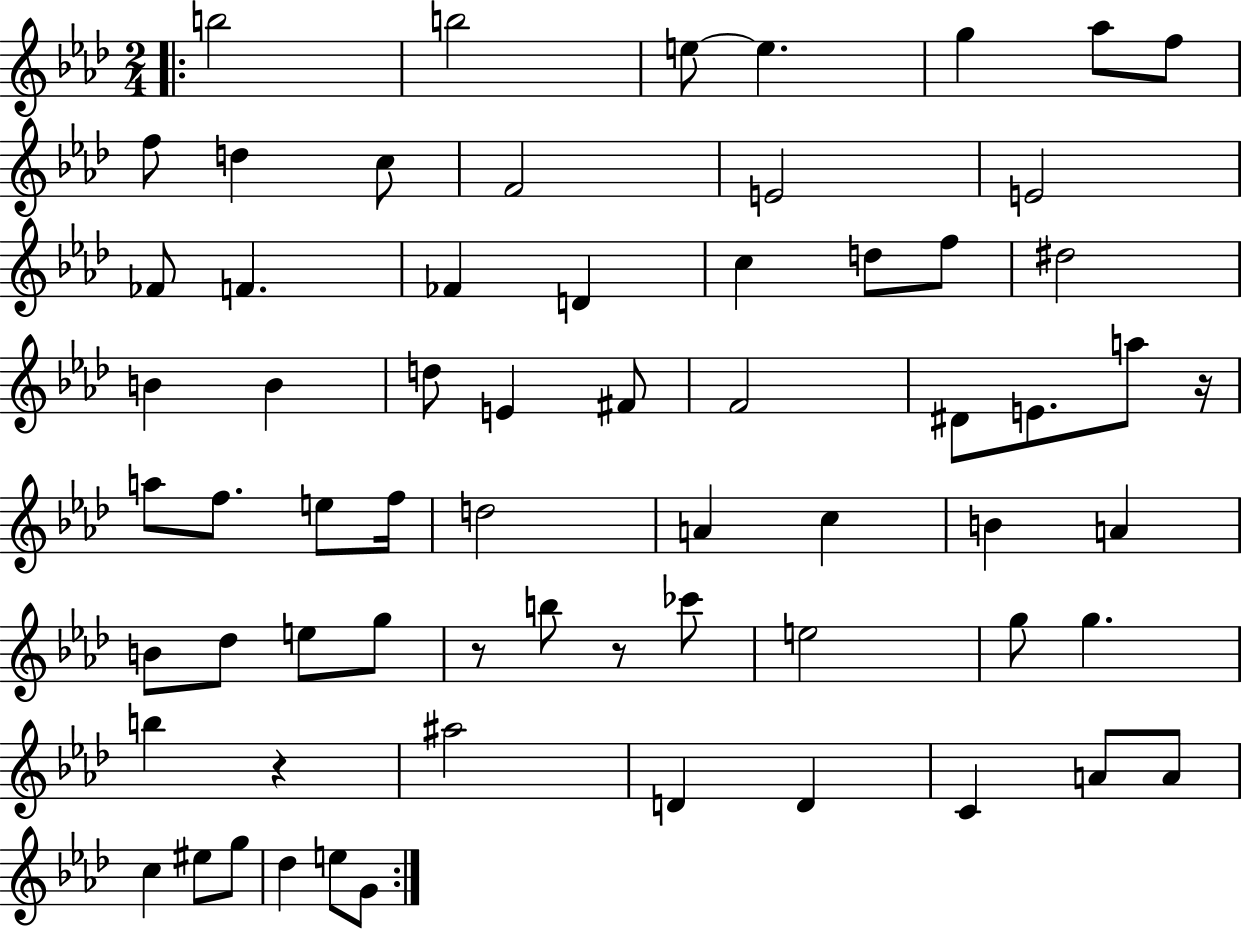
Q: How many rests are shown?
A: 4